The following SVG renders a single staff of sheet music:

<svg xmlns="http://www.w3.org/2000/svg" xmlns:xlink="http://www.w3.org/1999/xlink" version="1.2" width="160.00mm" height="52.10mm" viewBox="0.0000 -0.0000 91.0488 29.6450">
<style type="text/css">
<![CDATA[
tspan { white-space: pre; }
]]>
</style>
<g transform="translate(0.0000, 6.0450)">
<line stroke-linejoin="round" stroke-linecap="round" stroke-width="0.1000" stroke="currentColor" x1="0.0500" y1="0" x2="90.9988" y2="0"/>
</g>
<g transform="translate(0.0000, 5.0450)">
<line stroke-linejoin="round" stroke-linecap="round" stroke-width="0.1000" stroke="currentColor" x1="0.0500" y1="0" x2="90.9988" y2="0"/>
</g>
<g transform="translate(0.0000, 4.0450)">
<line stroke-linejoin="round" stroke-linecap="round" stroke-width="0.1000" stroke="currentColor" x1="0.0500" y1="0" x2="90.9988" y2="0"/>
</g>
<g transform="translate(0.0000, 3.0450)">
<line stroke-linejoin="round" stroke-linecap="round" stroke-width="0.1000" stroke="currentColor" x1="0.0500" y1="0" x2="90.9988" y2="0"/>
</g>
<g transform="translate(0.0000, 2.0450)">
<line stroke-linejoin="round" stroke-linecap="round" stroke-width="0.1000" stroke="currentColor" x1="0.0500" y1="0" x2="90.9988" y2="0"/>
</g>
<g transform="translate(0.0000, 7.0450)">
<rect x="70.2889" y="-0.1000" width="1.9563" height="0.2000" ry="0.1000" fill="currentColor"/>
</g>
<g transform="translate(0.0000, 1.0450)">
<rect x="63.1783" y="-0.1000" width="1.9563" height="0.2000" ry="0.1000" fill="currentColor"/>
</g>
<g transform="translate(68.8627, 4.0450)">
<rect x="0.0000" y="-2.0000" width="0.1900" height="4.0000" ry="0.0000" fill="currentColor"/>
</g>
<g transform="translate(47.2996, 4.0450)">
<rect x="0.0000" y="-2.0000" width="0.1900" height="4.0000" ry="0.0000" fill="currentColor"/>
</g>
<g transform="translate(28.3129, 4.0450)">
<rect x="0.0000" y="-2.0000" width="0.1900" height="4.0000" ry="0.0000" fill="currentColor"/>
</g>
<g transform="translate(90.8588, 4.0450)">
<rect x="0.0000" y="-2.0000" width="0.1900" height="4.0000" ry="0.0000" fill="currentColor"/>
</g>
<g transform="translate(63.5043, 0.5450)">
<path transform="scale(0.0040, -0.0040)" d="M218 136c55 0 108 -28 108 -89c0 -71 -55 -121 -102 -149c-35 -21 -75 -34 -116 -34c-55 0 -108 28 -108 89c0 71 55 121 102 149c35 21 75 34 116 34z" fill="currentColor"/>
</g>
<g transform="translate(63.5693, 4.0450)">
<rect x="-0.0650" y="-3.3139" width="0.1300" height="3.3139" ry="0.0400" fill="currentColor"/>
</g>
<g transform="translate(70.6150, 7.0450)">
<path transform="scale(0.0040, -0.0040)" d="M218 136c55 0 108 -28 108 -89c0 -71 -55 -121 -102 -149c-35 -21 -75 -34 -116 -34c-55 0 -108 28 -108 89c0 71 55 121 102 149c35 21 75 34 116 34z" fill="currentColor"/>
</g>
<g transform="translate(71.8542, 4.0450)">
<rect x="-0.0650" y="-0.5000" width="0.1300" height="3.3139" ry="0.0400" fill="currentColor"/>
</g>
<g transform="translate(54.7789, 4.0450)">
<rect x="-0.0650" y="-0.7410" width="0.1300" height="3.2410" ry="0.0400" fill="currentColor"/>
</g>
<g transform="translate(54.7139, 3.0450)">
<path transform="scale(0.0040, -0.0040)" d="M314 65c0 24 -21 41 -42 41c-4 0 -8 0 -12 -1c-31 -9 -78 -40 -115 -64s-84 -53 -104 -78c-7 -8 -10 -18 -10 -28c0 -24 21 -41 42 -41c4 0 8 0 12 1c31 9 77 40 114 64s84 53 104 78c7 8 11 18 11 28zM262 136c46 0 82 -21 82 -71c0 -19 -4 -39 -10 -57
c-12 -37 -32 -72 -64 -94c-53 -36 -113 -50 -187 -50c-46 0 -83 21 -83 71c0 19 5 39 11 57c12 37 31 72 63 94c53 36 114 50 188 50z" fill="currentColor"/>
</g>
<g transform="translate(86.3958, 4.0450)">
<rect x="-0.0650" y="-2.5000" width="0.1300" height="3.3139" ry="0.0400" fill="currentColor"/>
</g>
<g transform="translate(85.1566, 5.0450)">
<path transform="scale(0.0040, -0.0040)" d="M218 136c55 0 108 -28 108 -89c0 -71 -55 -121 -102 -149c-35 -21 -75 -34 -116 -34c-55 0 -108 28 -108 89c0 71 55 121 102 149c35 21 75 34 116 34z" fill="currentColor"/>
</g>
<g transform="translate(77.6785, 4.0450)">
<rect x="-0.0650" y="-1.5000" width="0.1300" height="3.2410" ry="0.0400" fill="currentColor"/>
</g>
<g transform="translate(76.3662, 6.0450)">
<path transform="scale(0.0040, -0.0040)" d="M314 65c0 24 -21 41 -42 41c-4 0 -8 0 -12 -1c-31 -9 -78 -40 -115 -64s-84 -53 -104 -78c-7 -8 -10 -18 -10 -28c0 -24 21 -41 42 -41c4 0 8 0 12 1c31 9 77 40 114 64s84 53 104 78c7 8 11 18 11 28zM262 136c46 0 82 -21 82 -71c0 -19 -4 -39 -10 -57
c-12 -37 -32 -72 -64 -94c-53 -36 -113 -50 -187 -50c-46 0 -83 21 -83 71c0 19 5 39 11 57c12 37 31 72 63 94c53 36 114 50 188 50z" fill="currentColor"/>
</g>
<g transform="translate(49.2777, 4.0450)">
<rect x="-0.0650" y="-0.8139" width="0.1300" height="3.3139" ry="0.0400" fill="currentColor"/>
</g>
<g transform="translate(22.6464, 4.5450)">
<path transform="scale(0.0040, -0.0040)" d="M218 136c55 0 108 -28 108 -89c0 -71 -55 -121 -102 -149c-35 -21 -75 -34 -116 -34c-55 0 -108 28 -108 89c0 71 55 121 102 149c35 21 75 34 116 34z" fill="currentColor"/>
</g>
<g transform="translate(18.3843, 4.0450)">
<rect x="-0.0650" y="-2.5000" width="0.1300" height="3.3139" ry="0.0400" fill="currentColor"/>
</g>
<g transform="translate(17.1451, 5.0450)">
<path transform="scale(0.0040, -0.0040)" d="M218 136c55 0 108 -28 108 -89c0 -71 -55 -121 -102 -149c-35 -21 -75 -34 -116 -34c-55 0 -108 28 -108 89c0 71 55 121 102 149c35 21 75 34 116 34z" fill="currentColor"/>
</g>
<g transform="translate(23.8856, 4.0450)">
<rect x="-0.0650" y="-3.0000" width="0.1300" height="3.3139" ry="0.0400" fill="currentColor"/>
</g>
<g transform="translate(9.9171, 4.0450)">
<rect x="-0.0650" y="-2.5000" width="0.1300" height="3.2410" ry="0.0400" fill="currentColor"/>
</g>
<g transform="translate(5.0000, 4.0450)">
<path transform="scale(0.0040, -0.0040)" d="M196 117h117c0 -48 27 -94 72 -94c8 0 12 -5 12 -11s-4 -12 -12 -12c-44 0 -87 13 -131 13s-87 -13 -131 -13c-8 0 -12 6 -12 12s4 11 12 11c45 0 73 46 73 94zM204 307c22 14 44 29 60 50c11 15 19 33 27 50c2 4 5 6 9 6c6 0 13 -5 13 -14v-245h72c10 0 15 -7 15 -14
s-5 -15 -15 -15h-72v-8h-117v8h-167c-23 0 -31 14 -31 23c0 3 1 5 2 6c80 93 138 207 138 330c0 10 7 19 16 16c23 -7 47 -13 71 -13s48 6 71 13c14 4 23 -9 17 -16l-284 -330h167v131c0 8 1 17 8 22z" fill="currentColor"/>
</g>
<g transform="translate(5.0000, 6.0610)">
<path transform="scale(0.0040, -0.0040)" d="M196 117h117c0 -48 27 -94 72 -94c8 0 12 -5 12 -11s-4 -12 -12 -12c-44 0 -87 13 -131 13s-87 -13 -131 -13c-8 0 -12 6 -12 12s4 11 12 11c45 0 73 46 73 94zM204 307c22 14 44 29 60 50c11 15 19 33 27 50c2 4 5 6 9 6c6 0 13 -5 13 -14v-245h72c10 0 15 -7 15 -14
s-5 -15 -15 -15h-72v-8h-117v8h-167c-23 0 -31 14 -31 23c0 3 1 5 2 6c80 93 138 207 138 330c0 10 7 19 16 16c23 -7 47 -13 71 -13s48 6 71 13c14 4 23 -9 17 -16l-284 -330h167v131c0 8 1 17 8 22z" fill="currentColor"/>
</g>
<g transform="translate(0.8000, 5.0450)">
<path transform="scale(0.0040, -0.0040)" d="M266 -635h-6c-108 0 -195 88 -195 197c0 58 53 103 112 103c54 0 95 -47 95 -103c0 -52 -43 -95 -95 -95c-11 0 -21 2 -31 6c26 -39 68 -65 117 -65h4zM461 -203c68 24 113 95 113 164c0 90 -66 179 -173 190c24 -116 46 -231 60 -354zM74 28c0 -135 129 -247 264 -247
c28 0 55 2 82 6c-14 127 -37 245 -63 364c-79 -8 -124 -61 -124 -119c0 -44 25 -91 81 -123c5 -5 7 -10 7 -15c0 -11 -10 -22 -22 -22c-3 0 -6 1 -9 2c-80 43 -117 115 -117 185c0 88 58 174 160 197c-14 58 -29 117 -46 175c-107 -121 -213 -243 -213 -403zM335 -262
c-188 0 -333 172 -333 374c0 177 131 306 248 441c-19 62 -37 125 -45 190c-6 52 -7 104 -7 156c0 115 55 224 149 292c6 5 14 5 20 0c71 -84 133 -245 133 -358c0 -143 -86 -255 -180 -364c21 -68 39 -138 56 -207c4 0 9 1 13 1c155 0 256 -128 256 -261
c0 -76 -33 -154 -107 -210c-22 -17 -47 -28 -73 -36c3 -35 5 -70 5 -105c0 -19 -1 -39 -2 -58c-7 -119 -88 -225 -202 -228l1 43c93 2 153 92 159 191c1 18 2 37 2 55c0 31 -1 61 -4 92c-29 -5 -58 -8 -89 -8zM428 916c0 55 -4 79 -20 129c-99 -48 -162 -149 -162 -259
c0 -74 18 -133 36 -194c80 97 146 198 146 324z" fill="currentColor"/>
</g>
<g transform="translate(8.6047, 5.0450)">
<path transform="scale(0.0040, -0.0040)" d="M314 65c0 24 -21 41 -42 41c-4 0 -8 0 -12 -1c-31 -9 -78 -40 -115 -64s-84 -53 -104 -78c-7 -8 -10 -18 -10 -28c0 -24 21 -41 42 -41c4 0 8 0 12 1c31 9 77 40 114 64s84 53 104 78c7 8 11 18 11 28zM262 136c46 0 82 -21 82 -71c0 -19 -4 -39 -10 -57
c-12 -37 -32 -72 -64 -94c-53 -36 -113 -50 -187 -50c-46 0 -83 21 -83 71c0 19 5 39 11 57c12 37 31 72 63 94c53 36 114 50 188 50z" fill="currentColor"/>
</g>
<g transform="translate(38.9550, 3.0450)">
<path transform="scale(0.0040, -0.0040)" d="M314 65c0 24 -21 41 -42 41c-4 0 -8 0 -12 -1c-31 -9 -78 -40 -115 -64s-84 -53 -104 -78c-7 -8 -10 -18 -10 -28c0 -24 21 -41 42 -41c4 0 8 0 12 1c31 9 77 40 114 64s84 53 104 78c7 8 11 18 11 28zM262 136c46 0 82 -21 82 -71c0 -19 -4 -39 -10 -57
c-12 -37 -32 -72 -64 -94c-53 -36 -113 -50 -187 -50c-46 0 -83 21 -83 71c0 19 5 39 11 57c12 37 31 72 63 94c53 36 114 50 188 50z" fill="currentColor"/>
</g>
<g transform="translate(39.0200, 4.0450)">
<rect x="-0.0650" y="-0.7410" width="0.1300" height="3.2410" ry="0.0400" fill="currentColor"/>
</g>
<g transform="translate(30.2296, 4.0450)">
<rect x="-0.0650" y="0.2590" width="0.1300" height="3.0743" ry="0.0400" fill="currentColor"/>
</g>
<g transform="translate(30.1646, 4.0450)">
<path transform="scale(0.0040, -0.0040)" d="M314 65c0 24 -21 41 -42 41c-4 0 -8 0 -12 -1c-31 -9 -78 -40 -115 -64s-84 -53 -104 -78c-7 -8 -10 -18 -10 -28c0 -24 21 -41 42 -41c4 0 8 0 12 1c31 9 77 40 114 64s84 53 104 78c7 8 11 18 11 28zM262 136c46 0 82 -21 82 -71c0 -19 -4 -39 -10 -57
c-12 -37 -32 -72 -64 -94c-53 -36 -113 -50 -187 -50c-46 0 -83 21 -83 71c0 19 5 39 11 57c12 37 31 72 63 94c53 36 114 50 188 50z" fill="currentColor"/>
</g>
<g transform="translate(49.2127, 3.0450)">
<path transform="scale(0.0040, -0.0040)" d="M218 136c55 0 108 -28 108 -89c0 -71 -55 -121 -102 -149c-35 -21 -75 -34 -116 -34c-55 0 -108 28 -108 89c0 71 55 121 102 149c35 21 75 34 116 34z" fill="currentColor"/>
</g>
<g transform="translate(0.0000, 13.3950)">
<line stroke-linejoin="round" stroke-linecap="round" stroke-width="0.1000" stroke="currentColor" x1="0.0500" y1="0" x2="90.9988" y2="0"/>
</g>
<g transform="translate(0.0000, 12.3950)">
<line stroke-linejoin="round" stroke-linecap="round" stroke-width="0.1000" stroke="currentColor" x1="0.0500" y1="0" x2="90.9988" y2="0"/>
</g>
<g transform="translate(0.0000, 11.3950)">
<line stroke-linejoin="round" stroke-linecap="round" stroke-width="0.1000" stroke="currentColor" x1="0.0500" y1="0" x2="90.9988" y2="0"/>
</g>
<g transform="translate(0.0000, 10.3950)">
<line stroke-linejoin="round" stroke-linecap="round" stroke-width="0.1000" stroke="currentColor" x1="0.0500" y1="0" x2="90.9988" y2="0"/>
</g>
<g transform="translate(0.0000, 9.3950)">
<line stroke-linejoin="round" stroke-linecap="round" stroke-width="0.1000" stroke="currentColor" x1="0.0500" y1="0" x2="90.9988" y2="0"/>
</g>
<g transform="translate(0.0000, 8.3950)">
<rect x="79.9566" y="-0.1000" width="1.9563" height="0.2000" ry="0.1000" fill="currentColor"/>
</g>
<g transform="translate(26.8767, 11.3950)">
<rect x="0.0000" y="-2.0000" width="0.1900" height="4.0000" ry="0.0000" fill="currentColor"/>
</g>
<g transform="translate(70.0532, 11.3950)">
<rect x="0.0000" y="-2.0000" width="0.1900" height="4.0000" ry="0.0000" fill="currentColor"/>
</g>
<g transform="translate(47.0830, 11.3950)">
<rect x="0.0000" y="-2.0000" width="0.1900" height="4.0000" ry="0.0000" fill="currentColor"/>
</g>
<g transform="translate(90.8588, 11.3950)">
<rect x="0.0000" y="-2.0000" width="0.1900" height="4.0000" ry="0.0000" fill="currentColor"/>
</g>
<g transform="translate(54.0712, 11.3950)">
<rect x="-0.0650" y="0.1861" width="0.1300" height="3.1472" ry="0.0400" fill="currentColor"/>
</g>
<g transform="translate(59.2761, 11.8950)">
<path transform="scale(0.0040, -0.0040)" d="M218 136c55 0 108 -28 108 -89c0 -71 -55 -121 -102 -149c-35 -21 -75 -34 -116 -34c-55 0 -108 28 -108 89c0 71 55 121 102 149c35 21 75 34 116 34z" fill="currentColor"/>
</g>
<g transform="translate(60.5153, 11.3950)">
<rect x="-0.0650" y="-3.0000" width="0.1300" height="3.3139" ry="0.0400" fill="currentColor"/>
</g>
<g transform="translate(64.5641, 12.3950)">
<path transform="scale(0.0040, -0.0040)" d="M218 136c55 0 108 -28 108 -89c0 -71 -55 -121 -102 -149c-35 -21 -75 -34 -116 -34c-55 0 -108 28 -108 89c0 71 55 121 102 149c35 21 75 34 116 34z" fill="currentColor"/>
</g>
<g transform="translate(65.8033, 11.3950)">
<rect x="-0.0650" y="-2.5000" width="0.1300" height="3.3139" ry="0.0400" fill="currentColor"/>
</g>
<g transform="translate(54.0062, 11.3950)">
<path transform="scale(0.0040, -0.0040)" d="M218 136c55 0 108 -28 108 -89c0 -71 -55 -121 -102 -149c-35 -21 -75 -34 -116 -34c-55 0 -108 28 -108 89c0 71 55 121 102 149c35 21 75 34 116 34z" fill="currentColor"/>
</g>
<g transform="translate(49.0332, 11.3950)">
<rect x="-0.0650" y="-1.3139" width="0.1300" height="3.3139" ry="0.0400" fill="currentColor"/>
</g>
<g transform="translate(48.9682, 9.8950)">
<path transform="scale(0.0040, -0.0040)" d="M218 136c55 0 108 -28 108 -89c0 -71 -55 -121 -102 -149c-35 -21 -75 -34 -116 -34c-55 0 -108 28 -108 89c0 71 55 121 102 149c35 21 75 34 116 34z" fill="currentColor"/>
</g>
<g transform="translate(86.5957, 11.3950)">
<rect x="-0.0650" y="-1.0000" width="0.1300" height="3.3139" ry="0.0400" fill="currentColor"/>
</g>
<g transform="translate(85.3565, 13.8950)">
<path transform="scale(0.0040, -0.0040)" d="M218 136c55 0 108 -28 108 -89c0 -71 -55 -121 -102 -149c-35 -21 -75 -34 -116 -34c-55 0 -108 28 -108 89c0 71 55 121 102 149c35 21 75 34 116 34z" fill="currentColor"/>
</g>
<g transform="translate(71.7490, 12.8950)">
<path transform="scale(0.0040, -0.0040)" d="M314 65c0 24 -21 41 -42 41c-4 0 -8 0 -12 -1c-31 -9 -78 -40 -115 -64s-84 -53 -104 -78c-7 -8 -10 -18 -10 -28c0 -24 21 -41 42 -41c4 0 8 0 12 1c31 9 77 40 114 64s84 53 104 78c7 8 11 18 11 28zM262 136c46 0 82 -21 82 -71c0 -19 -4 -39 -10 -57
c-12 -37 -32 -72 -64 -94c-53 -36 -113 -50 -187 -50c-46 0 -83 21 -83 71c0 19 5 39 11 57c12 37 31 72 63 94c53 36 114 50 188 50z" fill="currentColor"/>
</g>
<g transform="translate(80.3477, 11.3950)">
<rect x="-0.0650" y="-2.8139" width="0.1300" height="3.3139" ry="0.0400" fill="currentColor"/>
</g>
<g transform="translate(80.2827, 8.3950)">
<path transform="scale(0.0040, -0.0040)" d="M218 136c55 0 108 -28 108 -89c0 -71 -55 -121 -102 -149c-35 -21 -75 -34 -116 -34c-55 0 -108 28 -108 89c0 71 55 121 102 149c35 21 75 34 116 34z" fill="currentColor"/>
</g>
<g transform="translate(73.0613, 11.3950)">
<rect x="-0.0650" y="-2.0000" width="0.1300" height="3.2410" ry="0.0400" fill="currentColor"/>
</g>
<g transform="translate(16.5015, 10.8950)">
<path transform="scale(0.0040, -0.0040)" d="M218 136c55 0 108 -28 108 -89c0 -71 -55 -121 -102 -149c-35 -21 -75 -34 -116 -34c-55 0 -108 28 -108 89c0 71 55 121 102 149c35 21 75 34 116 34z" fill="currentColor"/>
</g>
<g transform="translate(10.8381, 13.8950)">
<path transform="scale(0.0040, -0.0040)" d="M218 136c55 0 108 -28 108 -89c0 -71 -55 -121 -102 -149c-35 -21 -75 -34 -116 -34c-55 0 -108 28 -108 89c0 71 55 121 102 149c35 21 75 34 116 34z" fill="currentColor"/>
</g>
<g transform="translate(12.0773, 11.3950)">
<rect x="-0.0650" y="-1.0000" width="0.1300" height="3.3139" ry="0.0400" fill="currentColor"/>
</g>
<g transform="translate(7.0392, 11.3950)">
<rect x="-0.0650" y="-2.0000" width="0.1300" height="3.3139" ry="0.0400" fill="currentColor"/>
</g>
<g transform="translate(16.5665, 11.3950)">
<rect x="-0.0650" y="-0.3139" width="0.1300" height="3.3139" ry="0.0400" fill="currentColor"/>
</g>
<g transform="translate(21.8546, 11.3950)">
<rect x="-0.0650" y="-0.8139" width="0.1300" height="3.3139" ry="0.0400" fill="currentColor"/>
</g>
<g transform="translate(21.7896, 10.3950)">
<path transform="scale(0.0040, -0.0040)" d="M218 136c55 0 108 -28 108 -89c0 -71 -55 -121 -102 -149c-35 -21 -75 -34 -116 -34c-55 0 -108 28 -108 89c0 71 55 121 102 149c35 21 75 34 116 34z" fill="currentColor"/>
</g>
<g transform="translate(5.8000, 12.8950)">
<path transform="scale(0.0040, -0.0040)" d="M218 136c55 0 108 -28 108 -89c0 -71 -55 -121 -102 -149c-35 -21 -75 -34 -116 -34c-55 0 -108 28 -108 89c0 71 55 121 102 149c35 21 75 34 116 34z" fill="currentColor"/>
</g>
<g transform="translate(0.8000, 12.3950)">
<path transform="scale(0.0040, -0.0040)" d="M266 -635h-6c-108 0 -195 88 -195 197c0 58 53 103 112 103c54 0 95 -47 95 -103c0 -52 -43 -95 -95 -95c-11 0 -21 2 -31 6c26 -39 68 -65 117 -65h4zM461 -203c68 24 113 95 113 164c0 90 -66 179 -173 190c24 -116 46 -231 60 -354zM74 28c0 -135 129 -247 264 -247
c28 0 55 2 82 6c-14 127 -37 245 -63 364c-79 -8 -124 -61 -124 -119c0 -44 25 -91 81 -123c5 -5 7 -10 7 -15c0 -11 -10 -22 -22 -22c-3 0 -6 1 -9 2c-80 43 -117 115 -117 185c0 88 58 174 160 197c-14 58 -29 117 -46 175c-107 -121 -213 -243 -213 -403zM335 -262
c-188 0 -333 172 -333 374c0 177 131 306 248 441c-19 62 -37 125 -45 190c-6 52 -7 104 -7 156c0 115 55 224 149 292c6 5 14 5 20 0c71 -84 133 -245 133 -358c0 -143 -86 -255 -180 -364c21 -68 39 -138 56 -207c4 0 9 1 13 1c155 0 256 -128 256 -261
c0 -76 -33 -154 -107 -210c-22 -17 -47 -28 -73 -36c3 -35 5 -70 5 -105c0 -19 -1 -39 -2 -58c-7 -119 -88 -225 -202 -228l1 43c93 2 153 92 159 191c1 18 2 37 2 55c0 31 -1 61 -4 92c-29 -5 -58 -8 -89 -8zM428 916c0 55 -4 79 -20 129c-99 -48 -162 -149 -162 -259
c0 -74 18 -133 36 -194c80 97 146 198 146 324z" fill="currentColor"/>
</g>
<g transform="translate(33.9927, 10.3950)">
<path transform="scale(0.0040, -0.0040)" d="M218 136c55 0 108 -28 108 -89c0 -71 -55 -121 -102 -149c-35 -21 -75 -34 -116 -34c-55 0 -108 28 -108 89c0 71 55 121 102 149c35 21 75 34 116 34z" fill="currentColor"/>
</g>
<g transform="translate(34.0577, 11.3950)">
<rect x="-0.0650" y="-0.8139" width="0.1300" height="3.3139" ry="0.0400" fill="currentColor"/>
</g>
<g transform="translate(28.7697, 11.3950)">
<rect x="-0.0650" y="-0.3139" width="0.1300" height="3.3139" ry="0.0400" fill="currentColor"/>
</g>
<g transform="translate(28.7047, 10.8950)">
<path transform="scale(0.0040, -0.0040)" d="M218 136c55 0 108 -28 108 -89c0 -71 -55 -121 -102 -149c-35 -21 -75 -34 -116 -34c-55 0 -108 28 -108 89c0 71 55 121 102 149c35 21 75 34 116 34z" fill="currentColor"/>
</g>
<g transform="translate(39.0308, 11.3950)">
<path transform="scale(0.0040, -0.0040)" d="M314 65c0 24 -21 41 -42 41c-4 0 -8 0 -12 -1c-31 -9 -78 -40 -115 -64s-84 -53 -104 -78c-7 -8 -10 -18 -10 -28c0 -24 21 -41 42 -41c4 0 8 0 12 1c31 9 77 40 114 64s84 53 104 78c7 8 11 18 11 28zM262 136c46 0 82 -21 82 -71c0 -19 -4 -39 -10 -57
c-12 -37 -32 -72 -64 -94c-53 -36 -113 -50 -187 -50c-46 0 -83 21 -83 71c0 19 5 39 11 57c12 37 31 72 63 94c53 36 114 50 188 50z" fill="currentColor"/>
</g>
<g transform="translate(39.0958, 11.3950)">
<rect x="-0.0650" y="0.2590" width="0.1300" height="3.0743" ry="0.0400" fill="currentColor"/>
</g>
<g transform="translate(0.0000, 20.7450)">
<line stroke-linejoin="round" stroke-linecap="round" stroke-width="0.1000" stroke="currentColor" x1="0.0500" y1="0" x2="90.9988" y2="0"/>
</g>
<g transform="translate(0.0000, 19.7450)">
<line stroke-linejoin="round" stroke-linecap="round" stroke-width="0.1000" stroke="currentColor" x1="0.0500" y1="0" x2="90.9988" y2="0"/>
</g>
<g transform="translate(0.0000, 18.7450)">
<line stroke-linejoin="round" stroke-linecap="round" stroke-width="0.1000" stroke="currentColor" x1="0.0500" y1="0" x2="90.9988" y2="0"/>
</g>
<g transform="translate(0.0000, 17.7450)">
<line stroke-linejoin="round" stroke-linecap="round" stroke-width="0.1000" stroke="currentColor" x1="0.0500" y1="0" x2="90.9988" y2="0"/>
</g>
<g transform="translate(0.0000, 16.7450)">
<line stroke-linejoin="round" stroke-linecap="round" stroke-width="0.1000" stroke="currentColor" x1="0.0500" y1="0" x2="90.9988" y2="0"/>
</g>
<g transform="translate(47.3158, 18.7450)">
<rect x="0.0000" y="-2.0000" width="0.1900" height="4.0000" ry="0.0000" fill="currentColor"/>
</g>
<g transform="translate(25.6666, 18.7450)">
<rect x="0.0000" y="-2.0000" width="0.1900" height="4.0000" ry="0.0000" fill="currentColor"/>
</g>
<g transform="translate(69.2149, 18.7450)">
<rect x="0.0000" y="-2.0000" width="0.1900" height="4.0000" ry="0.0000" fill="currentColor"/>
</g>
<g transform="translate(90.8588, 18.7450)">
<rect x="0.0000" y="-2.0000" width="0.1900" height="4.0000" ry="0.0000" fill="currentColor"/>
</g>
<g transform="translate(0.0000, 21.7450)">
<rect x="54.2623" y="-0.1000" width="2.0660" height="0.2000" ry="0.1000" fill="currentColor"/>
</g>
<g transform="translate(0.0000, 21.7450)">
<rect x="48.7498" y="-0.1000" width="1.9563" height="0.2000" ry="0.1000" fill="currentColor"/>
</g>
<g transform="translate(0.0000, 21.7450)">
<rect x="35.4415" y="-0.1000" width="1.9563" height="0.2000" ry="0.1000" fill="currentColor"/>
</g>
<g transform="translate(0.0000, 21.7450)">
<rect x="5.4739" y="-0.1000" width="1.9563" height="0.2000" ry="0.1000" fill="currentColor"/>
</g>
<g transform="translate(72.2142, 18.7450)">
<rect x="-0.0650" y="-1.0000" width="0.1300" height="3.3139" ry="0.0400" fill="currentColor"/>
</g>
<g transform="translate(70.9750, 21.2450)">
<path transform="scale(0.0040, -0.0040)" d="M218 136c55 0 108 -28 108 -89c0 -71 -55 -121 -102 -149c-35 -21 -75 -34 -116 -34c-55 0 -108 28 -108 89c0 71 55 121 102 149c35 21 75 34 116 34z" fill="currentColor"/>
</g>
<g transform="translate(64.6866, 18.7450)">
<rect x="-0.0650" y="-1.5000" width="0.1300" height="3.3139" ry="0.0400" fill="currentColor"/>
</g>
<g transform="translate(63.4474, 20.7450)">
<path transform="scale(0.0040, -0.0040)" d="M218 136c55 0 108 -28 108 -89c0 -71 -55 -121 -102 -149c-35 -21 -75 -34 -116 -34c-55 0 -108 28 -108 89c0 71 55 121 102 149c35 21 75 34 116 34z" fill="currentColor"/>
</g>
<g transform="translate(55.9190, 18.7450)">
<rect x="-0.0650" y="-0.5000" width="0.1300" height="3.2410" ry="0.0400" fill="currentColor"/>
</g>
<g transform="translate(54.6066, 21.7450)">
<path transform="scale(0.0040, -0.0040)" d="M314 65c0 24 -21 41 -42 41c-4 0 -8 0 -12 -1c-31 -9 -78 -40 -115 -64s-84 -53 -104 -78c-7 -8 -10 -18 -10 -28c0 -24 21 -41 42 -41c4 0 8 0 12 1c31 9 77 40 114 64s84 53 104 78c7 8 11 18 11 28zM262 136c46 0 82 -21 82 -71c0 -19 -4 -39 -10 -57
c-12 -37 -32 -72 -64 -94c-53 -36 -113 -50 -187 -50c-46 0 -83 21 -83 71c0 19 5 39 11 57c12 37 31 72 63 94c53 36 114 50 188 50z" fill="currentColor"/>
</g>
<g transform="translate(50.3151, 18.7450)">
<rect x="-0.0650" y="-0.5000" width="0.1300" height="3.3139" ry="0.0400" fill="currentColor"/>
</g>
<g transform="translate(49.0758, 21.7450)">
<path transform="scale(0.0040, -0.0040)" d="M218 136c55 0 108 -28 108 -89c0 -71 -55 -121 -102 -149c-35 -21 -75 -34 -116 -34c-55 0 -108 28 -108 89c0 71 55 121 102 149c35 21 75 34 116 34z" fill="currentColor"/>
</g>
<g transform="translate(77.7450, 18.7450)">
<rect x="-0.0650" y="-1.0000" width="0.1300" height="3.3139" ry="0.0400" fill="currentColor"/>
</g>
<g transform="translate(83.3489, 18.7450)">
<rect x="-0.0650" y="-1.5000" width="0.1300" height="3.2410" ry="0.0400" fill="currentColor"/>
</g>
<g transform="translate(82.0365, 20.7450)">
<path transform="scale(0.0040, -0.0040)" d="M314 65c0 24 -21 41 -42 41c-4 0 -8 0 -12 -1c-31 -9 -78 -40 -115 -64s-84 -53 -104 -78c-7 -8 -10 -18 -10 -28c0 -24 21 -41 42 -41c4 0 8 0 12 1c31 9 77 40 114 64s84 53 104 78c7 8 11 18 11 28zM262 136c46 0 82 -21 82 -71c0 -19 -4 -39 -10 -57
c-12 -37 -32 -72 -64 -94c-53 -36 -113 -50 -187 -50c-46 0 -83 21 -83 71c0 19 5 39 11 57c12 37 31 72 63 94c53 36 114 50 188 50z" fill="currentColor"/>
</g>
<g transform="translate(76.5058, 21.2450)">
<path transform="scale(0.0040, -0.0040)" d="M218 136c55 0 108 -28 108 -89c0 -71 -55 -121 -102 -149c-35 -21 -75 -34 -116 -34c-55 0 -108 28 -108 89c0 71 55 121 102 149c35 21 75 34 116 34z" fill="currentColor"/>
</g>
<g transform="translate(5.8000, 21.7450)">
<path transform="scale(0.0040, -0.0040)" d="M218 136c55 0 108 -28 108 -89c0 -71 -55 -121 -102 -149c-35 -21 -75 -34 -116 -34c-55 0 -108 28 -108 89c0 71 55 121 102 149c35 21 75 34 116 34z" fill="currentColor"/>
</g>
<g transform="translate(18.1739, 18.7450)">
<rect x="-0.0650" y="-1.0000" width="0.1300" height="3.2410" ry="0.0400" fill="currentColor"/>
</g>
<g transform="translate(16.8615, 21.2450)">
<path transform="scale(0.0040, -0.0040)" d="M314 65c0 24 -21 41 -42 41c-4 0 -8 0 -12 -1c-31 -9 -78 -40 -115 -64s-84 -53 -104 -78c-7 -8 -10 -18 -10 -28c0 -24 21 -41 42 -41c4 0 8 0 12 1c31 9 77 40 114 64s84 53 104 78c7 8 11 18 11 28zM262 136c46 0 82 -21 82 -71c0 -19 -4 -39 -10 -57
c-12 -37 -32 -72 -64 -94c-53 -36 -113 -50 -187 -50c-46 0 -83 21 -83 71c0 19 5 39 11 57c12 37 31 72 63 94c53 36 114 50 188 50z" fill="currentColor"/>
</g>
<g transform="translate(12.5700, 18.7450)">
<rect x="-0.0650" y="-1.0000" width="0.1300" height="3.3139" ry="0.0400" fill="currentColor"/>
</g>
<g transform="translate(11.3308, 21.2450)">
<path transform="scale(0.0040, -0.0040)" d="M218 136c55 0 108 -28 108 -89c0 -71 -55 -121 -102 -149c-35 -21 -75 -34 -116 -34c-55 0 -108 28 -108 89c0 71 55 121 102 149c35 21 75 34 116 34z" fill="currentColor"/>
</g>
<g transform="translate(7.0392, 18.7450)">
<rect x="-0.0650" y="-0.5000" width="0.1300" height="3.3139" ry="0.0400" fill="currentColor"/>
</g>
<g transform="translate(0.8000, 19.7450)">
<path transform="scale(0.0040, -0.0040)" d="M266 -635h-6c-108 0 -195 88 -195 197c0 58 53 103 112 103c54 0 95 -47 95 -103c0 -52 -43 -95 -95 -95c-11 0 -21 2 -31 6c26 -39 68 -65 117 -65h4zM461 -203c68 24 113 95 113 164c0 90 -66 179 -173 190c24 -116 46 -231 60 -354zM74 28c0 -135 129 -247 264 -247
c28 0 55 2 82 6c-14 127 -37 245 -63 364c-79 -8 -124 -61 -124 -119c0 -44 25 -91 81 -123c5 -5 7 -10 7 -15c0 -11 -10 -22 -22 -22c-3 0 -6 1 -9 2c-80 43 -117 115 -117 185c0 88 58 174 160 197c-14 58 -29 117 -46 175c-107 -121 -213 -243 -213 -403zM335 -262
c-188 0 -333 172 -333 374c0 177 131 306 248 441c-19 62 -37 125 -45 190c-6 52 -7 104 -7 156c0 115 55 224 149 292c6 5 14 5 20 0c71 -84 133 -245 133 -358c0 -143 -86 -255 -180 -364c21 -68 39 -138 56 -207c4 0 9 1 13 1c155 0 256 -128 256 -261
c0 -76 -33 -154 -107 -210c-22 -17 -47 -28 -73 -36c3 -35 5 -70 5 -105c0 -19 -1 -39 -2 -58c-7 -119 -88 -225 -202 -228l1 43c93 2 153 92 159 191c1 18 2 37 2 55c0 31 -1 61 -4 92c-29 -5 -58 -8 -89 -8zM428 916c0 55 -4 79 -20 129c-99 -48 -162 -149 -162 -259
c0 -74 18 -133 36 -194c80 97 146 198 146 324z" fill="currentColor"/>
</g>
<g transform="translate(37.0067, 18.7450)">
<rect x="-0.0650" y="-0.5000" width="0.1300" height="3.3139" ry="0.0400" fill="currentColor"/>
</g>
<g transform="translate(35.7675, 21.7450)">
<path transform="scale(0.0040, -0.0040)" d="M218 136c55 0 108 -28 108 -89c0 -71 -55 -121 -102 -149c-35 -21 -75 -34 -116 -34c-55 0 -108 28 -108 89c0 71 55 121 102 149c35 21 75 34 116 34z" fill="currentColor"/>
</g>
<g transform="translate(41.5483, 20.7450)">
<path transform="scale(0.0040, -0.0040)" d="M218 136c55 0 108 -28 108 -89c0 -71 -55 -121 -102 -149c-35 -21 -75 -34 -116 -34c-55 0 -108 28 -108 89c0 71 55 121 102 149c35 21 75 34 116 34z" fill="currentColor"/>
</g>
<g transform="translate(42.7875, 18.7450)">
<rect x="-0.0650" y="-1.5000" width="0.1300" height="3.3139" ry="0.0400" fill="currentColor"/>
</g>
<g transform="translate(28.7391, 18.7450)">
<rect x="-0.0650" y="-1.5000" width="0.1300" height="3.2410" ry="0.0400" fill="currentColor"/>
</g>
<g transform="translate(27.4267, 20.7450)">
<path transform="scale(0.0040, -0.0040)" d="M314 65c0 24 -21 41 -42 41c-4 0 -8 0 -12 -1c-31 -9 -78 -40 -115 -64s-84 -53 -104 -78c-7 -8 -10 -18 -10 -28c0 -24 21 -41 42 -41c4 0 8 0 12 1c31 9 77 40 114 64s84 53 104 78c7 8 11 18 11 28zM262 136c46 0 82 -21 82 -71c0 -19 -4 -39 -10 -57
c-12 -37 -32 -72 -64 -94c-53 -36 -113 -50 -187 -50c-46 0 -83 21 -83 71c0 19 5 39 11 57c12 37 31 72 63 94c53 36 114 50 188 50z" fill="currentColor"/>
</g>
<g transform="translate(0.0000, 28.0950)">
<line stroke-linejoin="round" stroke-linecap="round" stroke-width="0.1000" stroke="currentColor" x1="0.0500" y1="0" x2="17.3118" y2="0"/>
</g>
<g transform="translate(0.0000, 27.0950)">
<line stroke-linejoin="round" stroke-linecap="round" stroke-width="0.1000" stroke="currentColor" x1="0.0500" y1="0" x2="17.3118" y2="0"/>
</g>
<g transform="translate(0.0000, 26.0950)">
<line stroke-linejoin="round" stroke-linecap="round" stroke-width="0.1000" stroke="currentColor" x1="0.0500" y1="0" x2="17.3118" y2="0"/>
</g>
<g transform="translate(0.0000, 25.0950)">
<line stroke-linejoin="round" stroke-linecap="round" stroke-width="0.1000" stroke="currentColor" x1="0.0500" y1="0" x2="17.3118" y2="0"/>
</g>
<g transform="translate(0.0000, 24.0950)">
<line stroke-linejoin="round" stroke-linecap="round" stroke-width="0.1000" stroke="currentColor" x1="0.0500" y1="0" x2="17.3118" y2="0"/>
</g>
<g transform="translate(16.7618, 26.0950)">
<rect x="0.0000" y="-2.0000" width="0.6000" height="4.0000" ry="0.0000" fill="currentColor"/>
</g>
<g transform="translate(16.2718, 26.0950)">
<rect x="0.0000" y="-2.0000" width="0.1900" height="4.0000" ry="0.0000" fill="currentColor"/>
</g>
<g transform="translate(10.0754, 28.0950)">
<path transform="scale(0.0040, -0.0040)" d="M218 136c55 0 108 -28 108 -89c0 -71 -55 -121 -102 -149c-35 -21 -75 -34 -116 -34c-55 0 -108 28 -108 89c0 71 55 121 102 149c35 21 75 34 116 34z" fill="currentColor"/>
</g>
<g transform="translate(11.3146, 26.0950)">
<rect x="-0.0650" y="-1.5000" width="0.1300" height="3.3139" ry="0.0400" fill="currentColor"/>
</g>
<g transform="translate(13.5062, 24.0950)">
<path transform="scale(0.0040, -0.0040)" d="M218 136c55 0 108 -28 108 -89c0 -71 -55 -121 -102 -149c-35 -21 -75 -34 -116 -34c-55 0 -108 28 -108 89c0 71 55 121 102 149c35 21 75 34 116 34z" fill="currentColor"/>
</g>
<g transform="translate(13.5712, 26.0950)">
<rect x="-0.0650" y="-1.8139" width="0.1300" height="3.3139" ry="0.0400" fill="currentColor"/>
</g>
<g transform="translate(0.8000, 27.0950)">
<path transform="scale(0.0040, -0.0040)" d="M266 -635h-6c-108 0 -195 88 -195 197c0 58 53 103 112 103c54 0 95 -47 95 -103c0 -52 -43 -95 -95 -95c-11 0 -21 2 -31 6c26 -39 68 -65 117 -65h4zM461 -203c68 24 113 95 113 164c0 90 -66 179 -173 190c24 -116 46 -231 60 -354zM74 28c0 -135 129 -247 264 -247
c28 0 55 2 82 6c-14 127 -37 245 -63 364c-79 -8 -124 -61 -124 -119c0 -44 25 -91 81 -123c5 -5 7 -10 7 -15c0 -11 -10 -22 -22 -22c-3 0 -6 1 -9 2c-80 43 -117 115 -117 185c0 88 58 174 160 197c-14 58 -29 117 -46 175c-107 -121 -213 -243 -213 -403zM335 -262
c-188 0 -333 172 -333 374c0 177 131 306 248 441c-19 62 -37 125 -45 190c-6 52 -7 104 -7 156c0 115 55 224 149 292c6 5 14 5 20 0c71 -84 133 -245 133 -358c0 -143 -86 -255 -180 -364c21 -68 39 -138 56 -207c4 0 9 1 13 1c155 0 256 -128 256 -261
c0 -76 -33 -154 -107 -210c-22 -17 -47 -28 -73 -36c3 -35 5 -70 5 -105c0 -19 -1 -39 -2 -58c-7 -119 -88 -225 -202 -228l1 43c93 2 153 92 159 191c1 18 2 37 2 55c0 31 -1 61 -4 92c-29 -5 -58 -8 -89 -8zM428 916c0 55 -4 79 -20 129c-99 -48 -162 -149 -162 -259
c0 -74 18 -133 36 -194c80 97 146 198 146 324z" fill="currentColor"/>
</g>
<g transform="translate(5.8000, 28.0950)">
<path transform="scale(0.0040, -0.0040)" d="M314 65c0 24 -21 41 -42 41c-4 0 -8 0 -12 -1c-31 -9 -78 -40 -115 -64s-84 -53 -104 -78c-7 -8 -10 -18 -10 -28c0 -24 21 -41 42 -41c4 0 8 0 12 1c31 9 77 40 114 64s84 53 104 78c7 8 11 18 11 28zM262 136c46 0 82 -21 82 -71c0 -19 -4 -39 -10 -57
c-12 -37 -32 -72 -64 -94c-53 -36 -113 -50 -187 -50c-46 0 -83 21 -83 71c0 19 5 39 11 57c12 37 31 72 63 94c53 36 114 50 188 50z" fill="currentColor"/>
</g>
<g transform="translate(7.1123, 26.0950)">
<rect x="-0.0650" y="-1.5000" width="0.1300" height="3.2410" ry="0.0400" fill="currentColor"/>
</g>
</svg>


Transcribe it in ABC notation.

X:1
T:
M:4/4
L:1/8
K:C
G4 G2 A2 | B4 d4 | d2 d4 b2 | C2 E4 G2 |
F2 D2 c2 d2 | c2 d2 B4 | e2 B2 A2 G2 | F4 a2 D2 |
C2 D2 D4 | E4 C2 E2 | C2 C4 E2 | D2 D2 E4 |
E4 E2 f2 |]